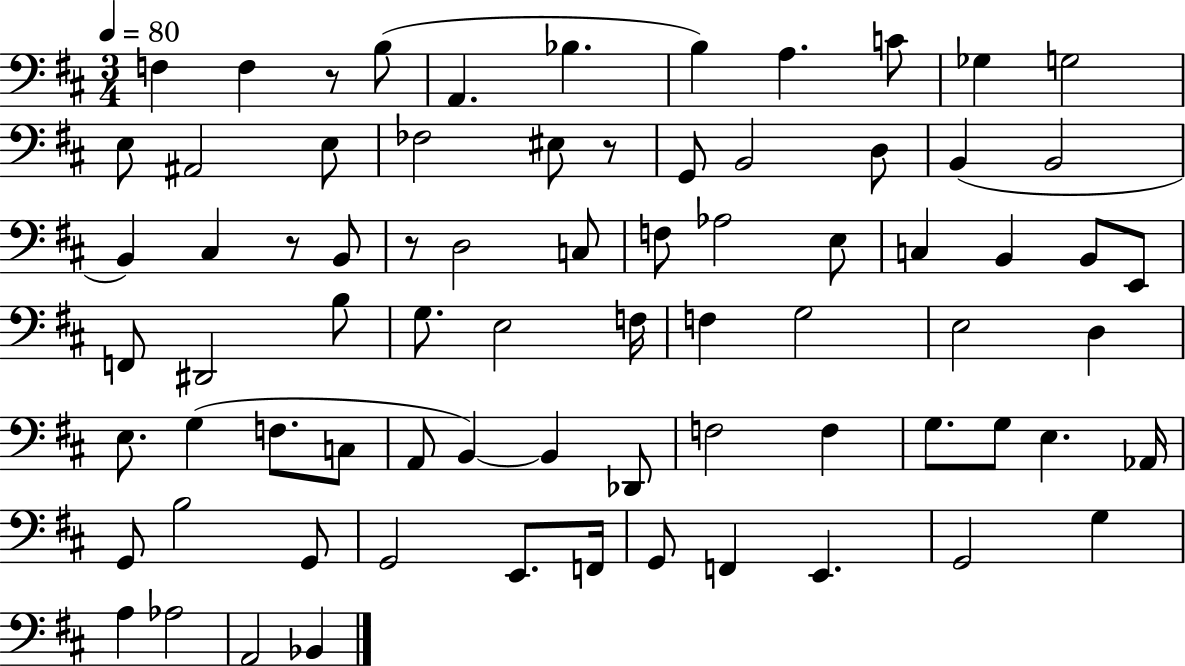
F3/q F3/q R/e B3/e A2/q. Bb3/q. B3/q A3/q. C4/e Gb3/q G3/h E3/e A#2/h E3/e Fb3/h E#3/e R/e G2/e B2/h D3/e B2/q B2/h B2/q C#3/q R/e B2/e R/e D3/h C3/e F3/e Ab3/h E3/e C3/q B2/q B2/e E2/e F2/e D#2/h B3/e G3/e. E3/h F3/s F3/q G3/h E3/h D3/q E3/e. G3/q F3/e. C3/e A2/e B2/q B2/q Db2/e F3/h F3/q G3/e. G3/e E3/q. Ab2/s G2/e B3/h G2/e G2/h E2/e. F2/s G2/e F2/q E2/q. G2/h G3/q A3/q Ab3/h A2/h Bb2/q